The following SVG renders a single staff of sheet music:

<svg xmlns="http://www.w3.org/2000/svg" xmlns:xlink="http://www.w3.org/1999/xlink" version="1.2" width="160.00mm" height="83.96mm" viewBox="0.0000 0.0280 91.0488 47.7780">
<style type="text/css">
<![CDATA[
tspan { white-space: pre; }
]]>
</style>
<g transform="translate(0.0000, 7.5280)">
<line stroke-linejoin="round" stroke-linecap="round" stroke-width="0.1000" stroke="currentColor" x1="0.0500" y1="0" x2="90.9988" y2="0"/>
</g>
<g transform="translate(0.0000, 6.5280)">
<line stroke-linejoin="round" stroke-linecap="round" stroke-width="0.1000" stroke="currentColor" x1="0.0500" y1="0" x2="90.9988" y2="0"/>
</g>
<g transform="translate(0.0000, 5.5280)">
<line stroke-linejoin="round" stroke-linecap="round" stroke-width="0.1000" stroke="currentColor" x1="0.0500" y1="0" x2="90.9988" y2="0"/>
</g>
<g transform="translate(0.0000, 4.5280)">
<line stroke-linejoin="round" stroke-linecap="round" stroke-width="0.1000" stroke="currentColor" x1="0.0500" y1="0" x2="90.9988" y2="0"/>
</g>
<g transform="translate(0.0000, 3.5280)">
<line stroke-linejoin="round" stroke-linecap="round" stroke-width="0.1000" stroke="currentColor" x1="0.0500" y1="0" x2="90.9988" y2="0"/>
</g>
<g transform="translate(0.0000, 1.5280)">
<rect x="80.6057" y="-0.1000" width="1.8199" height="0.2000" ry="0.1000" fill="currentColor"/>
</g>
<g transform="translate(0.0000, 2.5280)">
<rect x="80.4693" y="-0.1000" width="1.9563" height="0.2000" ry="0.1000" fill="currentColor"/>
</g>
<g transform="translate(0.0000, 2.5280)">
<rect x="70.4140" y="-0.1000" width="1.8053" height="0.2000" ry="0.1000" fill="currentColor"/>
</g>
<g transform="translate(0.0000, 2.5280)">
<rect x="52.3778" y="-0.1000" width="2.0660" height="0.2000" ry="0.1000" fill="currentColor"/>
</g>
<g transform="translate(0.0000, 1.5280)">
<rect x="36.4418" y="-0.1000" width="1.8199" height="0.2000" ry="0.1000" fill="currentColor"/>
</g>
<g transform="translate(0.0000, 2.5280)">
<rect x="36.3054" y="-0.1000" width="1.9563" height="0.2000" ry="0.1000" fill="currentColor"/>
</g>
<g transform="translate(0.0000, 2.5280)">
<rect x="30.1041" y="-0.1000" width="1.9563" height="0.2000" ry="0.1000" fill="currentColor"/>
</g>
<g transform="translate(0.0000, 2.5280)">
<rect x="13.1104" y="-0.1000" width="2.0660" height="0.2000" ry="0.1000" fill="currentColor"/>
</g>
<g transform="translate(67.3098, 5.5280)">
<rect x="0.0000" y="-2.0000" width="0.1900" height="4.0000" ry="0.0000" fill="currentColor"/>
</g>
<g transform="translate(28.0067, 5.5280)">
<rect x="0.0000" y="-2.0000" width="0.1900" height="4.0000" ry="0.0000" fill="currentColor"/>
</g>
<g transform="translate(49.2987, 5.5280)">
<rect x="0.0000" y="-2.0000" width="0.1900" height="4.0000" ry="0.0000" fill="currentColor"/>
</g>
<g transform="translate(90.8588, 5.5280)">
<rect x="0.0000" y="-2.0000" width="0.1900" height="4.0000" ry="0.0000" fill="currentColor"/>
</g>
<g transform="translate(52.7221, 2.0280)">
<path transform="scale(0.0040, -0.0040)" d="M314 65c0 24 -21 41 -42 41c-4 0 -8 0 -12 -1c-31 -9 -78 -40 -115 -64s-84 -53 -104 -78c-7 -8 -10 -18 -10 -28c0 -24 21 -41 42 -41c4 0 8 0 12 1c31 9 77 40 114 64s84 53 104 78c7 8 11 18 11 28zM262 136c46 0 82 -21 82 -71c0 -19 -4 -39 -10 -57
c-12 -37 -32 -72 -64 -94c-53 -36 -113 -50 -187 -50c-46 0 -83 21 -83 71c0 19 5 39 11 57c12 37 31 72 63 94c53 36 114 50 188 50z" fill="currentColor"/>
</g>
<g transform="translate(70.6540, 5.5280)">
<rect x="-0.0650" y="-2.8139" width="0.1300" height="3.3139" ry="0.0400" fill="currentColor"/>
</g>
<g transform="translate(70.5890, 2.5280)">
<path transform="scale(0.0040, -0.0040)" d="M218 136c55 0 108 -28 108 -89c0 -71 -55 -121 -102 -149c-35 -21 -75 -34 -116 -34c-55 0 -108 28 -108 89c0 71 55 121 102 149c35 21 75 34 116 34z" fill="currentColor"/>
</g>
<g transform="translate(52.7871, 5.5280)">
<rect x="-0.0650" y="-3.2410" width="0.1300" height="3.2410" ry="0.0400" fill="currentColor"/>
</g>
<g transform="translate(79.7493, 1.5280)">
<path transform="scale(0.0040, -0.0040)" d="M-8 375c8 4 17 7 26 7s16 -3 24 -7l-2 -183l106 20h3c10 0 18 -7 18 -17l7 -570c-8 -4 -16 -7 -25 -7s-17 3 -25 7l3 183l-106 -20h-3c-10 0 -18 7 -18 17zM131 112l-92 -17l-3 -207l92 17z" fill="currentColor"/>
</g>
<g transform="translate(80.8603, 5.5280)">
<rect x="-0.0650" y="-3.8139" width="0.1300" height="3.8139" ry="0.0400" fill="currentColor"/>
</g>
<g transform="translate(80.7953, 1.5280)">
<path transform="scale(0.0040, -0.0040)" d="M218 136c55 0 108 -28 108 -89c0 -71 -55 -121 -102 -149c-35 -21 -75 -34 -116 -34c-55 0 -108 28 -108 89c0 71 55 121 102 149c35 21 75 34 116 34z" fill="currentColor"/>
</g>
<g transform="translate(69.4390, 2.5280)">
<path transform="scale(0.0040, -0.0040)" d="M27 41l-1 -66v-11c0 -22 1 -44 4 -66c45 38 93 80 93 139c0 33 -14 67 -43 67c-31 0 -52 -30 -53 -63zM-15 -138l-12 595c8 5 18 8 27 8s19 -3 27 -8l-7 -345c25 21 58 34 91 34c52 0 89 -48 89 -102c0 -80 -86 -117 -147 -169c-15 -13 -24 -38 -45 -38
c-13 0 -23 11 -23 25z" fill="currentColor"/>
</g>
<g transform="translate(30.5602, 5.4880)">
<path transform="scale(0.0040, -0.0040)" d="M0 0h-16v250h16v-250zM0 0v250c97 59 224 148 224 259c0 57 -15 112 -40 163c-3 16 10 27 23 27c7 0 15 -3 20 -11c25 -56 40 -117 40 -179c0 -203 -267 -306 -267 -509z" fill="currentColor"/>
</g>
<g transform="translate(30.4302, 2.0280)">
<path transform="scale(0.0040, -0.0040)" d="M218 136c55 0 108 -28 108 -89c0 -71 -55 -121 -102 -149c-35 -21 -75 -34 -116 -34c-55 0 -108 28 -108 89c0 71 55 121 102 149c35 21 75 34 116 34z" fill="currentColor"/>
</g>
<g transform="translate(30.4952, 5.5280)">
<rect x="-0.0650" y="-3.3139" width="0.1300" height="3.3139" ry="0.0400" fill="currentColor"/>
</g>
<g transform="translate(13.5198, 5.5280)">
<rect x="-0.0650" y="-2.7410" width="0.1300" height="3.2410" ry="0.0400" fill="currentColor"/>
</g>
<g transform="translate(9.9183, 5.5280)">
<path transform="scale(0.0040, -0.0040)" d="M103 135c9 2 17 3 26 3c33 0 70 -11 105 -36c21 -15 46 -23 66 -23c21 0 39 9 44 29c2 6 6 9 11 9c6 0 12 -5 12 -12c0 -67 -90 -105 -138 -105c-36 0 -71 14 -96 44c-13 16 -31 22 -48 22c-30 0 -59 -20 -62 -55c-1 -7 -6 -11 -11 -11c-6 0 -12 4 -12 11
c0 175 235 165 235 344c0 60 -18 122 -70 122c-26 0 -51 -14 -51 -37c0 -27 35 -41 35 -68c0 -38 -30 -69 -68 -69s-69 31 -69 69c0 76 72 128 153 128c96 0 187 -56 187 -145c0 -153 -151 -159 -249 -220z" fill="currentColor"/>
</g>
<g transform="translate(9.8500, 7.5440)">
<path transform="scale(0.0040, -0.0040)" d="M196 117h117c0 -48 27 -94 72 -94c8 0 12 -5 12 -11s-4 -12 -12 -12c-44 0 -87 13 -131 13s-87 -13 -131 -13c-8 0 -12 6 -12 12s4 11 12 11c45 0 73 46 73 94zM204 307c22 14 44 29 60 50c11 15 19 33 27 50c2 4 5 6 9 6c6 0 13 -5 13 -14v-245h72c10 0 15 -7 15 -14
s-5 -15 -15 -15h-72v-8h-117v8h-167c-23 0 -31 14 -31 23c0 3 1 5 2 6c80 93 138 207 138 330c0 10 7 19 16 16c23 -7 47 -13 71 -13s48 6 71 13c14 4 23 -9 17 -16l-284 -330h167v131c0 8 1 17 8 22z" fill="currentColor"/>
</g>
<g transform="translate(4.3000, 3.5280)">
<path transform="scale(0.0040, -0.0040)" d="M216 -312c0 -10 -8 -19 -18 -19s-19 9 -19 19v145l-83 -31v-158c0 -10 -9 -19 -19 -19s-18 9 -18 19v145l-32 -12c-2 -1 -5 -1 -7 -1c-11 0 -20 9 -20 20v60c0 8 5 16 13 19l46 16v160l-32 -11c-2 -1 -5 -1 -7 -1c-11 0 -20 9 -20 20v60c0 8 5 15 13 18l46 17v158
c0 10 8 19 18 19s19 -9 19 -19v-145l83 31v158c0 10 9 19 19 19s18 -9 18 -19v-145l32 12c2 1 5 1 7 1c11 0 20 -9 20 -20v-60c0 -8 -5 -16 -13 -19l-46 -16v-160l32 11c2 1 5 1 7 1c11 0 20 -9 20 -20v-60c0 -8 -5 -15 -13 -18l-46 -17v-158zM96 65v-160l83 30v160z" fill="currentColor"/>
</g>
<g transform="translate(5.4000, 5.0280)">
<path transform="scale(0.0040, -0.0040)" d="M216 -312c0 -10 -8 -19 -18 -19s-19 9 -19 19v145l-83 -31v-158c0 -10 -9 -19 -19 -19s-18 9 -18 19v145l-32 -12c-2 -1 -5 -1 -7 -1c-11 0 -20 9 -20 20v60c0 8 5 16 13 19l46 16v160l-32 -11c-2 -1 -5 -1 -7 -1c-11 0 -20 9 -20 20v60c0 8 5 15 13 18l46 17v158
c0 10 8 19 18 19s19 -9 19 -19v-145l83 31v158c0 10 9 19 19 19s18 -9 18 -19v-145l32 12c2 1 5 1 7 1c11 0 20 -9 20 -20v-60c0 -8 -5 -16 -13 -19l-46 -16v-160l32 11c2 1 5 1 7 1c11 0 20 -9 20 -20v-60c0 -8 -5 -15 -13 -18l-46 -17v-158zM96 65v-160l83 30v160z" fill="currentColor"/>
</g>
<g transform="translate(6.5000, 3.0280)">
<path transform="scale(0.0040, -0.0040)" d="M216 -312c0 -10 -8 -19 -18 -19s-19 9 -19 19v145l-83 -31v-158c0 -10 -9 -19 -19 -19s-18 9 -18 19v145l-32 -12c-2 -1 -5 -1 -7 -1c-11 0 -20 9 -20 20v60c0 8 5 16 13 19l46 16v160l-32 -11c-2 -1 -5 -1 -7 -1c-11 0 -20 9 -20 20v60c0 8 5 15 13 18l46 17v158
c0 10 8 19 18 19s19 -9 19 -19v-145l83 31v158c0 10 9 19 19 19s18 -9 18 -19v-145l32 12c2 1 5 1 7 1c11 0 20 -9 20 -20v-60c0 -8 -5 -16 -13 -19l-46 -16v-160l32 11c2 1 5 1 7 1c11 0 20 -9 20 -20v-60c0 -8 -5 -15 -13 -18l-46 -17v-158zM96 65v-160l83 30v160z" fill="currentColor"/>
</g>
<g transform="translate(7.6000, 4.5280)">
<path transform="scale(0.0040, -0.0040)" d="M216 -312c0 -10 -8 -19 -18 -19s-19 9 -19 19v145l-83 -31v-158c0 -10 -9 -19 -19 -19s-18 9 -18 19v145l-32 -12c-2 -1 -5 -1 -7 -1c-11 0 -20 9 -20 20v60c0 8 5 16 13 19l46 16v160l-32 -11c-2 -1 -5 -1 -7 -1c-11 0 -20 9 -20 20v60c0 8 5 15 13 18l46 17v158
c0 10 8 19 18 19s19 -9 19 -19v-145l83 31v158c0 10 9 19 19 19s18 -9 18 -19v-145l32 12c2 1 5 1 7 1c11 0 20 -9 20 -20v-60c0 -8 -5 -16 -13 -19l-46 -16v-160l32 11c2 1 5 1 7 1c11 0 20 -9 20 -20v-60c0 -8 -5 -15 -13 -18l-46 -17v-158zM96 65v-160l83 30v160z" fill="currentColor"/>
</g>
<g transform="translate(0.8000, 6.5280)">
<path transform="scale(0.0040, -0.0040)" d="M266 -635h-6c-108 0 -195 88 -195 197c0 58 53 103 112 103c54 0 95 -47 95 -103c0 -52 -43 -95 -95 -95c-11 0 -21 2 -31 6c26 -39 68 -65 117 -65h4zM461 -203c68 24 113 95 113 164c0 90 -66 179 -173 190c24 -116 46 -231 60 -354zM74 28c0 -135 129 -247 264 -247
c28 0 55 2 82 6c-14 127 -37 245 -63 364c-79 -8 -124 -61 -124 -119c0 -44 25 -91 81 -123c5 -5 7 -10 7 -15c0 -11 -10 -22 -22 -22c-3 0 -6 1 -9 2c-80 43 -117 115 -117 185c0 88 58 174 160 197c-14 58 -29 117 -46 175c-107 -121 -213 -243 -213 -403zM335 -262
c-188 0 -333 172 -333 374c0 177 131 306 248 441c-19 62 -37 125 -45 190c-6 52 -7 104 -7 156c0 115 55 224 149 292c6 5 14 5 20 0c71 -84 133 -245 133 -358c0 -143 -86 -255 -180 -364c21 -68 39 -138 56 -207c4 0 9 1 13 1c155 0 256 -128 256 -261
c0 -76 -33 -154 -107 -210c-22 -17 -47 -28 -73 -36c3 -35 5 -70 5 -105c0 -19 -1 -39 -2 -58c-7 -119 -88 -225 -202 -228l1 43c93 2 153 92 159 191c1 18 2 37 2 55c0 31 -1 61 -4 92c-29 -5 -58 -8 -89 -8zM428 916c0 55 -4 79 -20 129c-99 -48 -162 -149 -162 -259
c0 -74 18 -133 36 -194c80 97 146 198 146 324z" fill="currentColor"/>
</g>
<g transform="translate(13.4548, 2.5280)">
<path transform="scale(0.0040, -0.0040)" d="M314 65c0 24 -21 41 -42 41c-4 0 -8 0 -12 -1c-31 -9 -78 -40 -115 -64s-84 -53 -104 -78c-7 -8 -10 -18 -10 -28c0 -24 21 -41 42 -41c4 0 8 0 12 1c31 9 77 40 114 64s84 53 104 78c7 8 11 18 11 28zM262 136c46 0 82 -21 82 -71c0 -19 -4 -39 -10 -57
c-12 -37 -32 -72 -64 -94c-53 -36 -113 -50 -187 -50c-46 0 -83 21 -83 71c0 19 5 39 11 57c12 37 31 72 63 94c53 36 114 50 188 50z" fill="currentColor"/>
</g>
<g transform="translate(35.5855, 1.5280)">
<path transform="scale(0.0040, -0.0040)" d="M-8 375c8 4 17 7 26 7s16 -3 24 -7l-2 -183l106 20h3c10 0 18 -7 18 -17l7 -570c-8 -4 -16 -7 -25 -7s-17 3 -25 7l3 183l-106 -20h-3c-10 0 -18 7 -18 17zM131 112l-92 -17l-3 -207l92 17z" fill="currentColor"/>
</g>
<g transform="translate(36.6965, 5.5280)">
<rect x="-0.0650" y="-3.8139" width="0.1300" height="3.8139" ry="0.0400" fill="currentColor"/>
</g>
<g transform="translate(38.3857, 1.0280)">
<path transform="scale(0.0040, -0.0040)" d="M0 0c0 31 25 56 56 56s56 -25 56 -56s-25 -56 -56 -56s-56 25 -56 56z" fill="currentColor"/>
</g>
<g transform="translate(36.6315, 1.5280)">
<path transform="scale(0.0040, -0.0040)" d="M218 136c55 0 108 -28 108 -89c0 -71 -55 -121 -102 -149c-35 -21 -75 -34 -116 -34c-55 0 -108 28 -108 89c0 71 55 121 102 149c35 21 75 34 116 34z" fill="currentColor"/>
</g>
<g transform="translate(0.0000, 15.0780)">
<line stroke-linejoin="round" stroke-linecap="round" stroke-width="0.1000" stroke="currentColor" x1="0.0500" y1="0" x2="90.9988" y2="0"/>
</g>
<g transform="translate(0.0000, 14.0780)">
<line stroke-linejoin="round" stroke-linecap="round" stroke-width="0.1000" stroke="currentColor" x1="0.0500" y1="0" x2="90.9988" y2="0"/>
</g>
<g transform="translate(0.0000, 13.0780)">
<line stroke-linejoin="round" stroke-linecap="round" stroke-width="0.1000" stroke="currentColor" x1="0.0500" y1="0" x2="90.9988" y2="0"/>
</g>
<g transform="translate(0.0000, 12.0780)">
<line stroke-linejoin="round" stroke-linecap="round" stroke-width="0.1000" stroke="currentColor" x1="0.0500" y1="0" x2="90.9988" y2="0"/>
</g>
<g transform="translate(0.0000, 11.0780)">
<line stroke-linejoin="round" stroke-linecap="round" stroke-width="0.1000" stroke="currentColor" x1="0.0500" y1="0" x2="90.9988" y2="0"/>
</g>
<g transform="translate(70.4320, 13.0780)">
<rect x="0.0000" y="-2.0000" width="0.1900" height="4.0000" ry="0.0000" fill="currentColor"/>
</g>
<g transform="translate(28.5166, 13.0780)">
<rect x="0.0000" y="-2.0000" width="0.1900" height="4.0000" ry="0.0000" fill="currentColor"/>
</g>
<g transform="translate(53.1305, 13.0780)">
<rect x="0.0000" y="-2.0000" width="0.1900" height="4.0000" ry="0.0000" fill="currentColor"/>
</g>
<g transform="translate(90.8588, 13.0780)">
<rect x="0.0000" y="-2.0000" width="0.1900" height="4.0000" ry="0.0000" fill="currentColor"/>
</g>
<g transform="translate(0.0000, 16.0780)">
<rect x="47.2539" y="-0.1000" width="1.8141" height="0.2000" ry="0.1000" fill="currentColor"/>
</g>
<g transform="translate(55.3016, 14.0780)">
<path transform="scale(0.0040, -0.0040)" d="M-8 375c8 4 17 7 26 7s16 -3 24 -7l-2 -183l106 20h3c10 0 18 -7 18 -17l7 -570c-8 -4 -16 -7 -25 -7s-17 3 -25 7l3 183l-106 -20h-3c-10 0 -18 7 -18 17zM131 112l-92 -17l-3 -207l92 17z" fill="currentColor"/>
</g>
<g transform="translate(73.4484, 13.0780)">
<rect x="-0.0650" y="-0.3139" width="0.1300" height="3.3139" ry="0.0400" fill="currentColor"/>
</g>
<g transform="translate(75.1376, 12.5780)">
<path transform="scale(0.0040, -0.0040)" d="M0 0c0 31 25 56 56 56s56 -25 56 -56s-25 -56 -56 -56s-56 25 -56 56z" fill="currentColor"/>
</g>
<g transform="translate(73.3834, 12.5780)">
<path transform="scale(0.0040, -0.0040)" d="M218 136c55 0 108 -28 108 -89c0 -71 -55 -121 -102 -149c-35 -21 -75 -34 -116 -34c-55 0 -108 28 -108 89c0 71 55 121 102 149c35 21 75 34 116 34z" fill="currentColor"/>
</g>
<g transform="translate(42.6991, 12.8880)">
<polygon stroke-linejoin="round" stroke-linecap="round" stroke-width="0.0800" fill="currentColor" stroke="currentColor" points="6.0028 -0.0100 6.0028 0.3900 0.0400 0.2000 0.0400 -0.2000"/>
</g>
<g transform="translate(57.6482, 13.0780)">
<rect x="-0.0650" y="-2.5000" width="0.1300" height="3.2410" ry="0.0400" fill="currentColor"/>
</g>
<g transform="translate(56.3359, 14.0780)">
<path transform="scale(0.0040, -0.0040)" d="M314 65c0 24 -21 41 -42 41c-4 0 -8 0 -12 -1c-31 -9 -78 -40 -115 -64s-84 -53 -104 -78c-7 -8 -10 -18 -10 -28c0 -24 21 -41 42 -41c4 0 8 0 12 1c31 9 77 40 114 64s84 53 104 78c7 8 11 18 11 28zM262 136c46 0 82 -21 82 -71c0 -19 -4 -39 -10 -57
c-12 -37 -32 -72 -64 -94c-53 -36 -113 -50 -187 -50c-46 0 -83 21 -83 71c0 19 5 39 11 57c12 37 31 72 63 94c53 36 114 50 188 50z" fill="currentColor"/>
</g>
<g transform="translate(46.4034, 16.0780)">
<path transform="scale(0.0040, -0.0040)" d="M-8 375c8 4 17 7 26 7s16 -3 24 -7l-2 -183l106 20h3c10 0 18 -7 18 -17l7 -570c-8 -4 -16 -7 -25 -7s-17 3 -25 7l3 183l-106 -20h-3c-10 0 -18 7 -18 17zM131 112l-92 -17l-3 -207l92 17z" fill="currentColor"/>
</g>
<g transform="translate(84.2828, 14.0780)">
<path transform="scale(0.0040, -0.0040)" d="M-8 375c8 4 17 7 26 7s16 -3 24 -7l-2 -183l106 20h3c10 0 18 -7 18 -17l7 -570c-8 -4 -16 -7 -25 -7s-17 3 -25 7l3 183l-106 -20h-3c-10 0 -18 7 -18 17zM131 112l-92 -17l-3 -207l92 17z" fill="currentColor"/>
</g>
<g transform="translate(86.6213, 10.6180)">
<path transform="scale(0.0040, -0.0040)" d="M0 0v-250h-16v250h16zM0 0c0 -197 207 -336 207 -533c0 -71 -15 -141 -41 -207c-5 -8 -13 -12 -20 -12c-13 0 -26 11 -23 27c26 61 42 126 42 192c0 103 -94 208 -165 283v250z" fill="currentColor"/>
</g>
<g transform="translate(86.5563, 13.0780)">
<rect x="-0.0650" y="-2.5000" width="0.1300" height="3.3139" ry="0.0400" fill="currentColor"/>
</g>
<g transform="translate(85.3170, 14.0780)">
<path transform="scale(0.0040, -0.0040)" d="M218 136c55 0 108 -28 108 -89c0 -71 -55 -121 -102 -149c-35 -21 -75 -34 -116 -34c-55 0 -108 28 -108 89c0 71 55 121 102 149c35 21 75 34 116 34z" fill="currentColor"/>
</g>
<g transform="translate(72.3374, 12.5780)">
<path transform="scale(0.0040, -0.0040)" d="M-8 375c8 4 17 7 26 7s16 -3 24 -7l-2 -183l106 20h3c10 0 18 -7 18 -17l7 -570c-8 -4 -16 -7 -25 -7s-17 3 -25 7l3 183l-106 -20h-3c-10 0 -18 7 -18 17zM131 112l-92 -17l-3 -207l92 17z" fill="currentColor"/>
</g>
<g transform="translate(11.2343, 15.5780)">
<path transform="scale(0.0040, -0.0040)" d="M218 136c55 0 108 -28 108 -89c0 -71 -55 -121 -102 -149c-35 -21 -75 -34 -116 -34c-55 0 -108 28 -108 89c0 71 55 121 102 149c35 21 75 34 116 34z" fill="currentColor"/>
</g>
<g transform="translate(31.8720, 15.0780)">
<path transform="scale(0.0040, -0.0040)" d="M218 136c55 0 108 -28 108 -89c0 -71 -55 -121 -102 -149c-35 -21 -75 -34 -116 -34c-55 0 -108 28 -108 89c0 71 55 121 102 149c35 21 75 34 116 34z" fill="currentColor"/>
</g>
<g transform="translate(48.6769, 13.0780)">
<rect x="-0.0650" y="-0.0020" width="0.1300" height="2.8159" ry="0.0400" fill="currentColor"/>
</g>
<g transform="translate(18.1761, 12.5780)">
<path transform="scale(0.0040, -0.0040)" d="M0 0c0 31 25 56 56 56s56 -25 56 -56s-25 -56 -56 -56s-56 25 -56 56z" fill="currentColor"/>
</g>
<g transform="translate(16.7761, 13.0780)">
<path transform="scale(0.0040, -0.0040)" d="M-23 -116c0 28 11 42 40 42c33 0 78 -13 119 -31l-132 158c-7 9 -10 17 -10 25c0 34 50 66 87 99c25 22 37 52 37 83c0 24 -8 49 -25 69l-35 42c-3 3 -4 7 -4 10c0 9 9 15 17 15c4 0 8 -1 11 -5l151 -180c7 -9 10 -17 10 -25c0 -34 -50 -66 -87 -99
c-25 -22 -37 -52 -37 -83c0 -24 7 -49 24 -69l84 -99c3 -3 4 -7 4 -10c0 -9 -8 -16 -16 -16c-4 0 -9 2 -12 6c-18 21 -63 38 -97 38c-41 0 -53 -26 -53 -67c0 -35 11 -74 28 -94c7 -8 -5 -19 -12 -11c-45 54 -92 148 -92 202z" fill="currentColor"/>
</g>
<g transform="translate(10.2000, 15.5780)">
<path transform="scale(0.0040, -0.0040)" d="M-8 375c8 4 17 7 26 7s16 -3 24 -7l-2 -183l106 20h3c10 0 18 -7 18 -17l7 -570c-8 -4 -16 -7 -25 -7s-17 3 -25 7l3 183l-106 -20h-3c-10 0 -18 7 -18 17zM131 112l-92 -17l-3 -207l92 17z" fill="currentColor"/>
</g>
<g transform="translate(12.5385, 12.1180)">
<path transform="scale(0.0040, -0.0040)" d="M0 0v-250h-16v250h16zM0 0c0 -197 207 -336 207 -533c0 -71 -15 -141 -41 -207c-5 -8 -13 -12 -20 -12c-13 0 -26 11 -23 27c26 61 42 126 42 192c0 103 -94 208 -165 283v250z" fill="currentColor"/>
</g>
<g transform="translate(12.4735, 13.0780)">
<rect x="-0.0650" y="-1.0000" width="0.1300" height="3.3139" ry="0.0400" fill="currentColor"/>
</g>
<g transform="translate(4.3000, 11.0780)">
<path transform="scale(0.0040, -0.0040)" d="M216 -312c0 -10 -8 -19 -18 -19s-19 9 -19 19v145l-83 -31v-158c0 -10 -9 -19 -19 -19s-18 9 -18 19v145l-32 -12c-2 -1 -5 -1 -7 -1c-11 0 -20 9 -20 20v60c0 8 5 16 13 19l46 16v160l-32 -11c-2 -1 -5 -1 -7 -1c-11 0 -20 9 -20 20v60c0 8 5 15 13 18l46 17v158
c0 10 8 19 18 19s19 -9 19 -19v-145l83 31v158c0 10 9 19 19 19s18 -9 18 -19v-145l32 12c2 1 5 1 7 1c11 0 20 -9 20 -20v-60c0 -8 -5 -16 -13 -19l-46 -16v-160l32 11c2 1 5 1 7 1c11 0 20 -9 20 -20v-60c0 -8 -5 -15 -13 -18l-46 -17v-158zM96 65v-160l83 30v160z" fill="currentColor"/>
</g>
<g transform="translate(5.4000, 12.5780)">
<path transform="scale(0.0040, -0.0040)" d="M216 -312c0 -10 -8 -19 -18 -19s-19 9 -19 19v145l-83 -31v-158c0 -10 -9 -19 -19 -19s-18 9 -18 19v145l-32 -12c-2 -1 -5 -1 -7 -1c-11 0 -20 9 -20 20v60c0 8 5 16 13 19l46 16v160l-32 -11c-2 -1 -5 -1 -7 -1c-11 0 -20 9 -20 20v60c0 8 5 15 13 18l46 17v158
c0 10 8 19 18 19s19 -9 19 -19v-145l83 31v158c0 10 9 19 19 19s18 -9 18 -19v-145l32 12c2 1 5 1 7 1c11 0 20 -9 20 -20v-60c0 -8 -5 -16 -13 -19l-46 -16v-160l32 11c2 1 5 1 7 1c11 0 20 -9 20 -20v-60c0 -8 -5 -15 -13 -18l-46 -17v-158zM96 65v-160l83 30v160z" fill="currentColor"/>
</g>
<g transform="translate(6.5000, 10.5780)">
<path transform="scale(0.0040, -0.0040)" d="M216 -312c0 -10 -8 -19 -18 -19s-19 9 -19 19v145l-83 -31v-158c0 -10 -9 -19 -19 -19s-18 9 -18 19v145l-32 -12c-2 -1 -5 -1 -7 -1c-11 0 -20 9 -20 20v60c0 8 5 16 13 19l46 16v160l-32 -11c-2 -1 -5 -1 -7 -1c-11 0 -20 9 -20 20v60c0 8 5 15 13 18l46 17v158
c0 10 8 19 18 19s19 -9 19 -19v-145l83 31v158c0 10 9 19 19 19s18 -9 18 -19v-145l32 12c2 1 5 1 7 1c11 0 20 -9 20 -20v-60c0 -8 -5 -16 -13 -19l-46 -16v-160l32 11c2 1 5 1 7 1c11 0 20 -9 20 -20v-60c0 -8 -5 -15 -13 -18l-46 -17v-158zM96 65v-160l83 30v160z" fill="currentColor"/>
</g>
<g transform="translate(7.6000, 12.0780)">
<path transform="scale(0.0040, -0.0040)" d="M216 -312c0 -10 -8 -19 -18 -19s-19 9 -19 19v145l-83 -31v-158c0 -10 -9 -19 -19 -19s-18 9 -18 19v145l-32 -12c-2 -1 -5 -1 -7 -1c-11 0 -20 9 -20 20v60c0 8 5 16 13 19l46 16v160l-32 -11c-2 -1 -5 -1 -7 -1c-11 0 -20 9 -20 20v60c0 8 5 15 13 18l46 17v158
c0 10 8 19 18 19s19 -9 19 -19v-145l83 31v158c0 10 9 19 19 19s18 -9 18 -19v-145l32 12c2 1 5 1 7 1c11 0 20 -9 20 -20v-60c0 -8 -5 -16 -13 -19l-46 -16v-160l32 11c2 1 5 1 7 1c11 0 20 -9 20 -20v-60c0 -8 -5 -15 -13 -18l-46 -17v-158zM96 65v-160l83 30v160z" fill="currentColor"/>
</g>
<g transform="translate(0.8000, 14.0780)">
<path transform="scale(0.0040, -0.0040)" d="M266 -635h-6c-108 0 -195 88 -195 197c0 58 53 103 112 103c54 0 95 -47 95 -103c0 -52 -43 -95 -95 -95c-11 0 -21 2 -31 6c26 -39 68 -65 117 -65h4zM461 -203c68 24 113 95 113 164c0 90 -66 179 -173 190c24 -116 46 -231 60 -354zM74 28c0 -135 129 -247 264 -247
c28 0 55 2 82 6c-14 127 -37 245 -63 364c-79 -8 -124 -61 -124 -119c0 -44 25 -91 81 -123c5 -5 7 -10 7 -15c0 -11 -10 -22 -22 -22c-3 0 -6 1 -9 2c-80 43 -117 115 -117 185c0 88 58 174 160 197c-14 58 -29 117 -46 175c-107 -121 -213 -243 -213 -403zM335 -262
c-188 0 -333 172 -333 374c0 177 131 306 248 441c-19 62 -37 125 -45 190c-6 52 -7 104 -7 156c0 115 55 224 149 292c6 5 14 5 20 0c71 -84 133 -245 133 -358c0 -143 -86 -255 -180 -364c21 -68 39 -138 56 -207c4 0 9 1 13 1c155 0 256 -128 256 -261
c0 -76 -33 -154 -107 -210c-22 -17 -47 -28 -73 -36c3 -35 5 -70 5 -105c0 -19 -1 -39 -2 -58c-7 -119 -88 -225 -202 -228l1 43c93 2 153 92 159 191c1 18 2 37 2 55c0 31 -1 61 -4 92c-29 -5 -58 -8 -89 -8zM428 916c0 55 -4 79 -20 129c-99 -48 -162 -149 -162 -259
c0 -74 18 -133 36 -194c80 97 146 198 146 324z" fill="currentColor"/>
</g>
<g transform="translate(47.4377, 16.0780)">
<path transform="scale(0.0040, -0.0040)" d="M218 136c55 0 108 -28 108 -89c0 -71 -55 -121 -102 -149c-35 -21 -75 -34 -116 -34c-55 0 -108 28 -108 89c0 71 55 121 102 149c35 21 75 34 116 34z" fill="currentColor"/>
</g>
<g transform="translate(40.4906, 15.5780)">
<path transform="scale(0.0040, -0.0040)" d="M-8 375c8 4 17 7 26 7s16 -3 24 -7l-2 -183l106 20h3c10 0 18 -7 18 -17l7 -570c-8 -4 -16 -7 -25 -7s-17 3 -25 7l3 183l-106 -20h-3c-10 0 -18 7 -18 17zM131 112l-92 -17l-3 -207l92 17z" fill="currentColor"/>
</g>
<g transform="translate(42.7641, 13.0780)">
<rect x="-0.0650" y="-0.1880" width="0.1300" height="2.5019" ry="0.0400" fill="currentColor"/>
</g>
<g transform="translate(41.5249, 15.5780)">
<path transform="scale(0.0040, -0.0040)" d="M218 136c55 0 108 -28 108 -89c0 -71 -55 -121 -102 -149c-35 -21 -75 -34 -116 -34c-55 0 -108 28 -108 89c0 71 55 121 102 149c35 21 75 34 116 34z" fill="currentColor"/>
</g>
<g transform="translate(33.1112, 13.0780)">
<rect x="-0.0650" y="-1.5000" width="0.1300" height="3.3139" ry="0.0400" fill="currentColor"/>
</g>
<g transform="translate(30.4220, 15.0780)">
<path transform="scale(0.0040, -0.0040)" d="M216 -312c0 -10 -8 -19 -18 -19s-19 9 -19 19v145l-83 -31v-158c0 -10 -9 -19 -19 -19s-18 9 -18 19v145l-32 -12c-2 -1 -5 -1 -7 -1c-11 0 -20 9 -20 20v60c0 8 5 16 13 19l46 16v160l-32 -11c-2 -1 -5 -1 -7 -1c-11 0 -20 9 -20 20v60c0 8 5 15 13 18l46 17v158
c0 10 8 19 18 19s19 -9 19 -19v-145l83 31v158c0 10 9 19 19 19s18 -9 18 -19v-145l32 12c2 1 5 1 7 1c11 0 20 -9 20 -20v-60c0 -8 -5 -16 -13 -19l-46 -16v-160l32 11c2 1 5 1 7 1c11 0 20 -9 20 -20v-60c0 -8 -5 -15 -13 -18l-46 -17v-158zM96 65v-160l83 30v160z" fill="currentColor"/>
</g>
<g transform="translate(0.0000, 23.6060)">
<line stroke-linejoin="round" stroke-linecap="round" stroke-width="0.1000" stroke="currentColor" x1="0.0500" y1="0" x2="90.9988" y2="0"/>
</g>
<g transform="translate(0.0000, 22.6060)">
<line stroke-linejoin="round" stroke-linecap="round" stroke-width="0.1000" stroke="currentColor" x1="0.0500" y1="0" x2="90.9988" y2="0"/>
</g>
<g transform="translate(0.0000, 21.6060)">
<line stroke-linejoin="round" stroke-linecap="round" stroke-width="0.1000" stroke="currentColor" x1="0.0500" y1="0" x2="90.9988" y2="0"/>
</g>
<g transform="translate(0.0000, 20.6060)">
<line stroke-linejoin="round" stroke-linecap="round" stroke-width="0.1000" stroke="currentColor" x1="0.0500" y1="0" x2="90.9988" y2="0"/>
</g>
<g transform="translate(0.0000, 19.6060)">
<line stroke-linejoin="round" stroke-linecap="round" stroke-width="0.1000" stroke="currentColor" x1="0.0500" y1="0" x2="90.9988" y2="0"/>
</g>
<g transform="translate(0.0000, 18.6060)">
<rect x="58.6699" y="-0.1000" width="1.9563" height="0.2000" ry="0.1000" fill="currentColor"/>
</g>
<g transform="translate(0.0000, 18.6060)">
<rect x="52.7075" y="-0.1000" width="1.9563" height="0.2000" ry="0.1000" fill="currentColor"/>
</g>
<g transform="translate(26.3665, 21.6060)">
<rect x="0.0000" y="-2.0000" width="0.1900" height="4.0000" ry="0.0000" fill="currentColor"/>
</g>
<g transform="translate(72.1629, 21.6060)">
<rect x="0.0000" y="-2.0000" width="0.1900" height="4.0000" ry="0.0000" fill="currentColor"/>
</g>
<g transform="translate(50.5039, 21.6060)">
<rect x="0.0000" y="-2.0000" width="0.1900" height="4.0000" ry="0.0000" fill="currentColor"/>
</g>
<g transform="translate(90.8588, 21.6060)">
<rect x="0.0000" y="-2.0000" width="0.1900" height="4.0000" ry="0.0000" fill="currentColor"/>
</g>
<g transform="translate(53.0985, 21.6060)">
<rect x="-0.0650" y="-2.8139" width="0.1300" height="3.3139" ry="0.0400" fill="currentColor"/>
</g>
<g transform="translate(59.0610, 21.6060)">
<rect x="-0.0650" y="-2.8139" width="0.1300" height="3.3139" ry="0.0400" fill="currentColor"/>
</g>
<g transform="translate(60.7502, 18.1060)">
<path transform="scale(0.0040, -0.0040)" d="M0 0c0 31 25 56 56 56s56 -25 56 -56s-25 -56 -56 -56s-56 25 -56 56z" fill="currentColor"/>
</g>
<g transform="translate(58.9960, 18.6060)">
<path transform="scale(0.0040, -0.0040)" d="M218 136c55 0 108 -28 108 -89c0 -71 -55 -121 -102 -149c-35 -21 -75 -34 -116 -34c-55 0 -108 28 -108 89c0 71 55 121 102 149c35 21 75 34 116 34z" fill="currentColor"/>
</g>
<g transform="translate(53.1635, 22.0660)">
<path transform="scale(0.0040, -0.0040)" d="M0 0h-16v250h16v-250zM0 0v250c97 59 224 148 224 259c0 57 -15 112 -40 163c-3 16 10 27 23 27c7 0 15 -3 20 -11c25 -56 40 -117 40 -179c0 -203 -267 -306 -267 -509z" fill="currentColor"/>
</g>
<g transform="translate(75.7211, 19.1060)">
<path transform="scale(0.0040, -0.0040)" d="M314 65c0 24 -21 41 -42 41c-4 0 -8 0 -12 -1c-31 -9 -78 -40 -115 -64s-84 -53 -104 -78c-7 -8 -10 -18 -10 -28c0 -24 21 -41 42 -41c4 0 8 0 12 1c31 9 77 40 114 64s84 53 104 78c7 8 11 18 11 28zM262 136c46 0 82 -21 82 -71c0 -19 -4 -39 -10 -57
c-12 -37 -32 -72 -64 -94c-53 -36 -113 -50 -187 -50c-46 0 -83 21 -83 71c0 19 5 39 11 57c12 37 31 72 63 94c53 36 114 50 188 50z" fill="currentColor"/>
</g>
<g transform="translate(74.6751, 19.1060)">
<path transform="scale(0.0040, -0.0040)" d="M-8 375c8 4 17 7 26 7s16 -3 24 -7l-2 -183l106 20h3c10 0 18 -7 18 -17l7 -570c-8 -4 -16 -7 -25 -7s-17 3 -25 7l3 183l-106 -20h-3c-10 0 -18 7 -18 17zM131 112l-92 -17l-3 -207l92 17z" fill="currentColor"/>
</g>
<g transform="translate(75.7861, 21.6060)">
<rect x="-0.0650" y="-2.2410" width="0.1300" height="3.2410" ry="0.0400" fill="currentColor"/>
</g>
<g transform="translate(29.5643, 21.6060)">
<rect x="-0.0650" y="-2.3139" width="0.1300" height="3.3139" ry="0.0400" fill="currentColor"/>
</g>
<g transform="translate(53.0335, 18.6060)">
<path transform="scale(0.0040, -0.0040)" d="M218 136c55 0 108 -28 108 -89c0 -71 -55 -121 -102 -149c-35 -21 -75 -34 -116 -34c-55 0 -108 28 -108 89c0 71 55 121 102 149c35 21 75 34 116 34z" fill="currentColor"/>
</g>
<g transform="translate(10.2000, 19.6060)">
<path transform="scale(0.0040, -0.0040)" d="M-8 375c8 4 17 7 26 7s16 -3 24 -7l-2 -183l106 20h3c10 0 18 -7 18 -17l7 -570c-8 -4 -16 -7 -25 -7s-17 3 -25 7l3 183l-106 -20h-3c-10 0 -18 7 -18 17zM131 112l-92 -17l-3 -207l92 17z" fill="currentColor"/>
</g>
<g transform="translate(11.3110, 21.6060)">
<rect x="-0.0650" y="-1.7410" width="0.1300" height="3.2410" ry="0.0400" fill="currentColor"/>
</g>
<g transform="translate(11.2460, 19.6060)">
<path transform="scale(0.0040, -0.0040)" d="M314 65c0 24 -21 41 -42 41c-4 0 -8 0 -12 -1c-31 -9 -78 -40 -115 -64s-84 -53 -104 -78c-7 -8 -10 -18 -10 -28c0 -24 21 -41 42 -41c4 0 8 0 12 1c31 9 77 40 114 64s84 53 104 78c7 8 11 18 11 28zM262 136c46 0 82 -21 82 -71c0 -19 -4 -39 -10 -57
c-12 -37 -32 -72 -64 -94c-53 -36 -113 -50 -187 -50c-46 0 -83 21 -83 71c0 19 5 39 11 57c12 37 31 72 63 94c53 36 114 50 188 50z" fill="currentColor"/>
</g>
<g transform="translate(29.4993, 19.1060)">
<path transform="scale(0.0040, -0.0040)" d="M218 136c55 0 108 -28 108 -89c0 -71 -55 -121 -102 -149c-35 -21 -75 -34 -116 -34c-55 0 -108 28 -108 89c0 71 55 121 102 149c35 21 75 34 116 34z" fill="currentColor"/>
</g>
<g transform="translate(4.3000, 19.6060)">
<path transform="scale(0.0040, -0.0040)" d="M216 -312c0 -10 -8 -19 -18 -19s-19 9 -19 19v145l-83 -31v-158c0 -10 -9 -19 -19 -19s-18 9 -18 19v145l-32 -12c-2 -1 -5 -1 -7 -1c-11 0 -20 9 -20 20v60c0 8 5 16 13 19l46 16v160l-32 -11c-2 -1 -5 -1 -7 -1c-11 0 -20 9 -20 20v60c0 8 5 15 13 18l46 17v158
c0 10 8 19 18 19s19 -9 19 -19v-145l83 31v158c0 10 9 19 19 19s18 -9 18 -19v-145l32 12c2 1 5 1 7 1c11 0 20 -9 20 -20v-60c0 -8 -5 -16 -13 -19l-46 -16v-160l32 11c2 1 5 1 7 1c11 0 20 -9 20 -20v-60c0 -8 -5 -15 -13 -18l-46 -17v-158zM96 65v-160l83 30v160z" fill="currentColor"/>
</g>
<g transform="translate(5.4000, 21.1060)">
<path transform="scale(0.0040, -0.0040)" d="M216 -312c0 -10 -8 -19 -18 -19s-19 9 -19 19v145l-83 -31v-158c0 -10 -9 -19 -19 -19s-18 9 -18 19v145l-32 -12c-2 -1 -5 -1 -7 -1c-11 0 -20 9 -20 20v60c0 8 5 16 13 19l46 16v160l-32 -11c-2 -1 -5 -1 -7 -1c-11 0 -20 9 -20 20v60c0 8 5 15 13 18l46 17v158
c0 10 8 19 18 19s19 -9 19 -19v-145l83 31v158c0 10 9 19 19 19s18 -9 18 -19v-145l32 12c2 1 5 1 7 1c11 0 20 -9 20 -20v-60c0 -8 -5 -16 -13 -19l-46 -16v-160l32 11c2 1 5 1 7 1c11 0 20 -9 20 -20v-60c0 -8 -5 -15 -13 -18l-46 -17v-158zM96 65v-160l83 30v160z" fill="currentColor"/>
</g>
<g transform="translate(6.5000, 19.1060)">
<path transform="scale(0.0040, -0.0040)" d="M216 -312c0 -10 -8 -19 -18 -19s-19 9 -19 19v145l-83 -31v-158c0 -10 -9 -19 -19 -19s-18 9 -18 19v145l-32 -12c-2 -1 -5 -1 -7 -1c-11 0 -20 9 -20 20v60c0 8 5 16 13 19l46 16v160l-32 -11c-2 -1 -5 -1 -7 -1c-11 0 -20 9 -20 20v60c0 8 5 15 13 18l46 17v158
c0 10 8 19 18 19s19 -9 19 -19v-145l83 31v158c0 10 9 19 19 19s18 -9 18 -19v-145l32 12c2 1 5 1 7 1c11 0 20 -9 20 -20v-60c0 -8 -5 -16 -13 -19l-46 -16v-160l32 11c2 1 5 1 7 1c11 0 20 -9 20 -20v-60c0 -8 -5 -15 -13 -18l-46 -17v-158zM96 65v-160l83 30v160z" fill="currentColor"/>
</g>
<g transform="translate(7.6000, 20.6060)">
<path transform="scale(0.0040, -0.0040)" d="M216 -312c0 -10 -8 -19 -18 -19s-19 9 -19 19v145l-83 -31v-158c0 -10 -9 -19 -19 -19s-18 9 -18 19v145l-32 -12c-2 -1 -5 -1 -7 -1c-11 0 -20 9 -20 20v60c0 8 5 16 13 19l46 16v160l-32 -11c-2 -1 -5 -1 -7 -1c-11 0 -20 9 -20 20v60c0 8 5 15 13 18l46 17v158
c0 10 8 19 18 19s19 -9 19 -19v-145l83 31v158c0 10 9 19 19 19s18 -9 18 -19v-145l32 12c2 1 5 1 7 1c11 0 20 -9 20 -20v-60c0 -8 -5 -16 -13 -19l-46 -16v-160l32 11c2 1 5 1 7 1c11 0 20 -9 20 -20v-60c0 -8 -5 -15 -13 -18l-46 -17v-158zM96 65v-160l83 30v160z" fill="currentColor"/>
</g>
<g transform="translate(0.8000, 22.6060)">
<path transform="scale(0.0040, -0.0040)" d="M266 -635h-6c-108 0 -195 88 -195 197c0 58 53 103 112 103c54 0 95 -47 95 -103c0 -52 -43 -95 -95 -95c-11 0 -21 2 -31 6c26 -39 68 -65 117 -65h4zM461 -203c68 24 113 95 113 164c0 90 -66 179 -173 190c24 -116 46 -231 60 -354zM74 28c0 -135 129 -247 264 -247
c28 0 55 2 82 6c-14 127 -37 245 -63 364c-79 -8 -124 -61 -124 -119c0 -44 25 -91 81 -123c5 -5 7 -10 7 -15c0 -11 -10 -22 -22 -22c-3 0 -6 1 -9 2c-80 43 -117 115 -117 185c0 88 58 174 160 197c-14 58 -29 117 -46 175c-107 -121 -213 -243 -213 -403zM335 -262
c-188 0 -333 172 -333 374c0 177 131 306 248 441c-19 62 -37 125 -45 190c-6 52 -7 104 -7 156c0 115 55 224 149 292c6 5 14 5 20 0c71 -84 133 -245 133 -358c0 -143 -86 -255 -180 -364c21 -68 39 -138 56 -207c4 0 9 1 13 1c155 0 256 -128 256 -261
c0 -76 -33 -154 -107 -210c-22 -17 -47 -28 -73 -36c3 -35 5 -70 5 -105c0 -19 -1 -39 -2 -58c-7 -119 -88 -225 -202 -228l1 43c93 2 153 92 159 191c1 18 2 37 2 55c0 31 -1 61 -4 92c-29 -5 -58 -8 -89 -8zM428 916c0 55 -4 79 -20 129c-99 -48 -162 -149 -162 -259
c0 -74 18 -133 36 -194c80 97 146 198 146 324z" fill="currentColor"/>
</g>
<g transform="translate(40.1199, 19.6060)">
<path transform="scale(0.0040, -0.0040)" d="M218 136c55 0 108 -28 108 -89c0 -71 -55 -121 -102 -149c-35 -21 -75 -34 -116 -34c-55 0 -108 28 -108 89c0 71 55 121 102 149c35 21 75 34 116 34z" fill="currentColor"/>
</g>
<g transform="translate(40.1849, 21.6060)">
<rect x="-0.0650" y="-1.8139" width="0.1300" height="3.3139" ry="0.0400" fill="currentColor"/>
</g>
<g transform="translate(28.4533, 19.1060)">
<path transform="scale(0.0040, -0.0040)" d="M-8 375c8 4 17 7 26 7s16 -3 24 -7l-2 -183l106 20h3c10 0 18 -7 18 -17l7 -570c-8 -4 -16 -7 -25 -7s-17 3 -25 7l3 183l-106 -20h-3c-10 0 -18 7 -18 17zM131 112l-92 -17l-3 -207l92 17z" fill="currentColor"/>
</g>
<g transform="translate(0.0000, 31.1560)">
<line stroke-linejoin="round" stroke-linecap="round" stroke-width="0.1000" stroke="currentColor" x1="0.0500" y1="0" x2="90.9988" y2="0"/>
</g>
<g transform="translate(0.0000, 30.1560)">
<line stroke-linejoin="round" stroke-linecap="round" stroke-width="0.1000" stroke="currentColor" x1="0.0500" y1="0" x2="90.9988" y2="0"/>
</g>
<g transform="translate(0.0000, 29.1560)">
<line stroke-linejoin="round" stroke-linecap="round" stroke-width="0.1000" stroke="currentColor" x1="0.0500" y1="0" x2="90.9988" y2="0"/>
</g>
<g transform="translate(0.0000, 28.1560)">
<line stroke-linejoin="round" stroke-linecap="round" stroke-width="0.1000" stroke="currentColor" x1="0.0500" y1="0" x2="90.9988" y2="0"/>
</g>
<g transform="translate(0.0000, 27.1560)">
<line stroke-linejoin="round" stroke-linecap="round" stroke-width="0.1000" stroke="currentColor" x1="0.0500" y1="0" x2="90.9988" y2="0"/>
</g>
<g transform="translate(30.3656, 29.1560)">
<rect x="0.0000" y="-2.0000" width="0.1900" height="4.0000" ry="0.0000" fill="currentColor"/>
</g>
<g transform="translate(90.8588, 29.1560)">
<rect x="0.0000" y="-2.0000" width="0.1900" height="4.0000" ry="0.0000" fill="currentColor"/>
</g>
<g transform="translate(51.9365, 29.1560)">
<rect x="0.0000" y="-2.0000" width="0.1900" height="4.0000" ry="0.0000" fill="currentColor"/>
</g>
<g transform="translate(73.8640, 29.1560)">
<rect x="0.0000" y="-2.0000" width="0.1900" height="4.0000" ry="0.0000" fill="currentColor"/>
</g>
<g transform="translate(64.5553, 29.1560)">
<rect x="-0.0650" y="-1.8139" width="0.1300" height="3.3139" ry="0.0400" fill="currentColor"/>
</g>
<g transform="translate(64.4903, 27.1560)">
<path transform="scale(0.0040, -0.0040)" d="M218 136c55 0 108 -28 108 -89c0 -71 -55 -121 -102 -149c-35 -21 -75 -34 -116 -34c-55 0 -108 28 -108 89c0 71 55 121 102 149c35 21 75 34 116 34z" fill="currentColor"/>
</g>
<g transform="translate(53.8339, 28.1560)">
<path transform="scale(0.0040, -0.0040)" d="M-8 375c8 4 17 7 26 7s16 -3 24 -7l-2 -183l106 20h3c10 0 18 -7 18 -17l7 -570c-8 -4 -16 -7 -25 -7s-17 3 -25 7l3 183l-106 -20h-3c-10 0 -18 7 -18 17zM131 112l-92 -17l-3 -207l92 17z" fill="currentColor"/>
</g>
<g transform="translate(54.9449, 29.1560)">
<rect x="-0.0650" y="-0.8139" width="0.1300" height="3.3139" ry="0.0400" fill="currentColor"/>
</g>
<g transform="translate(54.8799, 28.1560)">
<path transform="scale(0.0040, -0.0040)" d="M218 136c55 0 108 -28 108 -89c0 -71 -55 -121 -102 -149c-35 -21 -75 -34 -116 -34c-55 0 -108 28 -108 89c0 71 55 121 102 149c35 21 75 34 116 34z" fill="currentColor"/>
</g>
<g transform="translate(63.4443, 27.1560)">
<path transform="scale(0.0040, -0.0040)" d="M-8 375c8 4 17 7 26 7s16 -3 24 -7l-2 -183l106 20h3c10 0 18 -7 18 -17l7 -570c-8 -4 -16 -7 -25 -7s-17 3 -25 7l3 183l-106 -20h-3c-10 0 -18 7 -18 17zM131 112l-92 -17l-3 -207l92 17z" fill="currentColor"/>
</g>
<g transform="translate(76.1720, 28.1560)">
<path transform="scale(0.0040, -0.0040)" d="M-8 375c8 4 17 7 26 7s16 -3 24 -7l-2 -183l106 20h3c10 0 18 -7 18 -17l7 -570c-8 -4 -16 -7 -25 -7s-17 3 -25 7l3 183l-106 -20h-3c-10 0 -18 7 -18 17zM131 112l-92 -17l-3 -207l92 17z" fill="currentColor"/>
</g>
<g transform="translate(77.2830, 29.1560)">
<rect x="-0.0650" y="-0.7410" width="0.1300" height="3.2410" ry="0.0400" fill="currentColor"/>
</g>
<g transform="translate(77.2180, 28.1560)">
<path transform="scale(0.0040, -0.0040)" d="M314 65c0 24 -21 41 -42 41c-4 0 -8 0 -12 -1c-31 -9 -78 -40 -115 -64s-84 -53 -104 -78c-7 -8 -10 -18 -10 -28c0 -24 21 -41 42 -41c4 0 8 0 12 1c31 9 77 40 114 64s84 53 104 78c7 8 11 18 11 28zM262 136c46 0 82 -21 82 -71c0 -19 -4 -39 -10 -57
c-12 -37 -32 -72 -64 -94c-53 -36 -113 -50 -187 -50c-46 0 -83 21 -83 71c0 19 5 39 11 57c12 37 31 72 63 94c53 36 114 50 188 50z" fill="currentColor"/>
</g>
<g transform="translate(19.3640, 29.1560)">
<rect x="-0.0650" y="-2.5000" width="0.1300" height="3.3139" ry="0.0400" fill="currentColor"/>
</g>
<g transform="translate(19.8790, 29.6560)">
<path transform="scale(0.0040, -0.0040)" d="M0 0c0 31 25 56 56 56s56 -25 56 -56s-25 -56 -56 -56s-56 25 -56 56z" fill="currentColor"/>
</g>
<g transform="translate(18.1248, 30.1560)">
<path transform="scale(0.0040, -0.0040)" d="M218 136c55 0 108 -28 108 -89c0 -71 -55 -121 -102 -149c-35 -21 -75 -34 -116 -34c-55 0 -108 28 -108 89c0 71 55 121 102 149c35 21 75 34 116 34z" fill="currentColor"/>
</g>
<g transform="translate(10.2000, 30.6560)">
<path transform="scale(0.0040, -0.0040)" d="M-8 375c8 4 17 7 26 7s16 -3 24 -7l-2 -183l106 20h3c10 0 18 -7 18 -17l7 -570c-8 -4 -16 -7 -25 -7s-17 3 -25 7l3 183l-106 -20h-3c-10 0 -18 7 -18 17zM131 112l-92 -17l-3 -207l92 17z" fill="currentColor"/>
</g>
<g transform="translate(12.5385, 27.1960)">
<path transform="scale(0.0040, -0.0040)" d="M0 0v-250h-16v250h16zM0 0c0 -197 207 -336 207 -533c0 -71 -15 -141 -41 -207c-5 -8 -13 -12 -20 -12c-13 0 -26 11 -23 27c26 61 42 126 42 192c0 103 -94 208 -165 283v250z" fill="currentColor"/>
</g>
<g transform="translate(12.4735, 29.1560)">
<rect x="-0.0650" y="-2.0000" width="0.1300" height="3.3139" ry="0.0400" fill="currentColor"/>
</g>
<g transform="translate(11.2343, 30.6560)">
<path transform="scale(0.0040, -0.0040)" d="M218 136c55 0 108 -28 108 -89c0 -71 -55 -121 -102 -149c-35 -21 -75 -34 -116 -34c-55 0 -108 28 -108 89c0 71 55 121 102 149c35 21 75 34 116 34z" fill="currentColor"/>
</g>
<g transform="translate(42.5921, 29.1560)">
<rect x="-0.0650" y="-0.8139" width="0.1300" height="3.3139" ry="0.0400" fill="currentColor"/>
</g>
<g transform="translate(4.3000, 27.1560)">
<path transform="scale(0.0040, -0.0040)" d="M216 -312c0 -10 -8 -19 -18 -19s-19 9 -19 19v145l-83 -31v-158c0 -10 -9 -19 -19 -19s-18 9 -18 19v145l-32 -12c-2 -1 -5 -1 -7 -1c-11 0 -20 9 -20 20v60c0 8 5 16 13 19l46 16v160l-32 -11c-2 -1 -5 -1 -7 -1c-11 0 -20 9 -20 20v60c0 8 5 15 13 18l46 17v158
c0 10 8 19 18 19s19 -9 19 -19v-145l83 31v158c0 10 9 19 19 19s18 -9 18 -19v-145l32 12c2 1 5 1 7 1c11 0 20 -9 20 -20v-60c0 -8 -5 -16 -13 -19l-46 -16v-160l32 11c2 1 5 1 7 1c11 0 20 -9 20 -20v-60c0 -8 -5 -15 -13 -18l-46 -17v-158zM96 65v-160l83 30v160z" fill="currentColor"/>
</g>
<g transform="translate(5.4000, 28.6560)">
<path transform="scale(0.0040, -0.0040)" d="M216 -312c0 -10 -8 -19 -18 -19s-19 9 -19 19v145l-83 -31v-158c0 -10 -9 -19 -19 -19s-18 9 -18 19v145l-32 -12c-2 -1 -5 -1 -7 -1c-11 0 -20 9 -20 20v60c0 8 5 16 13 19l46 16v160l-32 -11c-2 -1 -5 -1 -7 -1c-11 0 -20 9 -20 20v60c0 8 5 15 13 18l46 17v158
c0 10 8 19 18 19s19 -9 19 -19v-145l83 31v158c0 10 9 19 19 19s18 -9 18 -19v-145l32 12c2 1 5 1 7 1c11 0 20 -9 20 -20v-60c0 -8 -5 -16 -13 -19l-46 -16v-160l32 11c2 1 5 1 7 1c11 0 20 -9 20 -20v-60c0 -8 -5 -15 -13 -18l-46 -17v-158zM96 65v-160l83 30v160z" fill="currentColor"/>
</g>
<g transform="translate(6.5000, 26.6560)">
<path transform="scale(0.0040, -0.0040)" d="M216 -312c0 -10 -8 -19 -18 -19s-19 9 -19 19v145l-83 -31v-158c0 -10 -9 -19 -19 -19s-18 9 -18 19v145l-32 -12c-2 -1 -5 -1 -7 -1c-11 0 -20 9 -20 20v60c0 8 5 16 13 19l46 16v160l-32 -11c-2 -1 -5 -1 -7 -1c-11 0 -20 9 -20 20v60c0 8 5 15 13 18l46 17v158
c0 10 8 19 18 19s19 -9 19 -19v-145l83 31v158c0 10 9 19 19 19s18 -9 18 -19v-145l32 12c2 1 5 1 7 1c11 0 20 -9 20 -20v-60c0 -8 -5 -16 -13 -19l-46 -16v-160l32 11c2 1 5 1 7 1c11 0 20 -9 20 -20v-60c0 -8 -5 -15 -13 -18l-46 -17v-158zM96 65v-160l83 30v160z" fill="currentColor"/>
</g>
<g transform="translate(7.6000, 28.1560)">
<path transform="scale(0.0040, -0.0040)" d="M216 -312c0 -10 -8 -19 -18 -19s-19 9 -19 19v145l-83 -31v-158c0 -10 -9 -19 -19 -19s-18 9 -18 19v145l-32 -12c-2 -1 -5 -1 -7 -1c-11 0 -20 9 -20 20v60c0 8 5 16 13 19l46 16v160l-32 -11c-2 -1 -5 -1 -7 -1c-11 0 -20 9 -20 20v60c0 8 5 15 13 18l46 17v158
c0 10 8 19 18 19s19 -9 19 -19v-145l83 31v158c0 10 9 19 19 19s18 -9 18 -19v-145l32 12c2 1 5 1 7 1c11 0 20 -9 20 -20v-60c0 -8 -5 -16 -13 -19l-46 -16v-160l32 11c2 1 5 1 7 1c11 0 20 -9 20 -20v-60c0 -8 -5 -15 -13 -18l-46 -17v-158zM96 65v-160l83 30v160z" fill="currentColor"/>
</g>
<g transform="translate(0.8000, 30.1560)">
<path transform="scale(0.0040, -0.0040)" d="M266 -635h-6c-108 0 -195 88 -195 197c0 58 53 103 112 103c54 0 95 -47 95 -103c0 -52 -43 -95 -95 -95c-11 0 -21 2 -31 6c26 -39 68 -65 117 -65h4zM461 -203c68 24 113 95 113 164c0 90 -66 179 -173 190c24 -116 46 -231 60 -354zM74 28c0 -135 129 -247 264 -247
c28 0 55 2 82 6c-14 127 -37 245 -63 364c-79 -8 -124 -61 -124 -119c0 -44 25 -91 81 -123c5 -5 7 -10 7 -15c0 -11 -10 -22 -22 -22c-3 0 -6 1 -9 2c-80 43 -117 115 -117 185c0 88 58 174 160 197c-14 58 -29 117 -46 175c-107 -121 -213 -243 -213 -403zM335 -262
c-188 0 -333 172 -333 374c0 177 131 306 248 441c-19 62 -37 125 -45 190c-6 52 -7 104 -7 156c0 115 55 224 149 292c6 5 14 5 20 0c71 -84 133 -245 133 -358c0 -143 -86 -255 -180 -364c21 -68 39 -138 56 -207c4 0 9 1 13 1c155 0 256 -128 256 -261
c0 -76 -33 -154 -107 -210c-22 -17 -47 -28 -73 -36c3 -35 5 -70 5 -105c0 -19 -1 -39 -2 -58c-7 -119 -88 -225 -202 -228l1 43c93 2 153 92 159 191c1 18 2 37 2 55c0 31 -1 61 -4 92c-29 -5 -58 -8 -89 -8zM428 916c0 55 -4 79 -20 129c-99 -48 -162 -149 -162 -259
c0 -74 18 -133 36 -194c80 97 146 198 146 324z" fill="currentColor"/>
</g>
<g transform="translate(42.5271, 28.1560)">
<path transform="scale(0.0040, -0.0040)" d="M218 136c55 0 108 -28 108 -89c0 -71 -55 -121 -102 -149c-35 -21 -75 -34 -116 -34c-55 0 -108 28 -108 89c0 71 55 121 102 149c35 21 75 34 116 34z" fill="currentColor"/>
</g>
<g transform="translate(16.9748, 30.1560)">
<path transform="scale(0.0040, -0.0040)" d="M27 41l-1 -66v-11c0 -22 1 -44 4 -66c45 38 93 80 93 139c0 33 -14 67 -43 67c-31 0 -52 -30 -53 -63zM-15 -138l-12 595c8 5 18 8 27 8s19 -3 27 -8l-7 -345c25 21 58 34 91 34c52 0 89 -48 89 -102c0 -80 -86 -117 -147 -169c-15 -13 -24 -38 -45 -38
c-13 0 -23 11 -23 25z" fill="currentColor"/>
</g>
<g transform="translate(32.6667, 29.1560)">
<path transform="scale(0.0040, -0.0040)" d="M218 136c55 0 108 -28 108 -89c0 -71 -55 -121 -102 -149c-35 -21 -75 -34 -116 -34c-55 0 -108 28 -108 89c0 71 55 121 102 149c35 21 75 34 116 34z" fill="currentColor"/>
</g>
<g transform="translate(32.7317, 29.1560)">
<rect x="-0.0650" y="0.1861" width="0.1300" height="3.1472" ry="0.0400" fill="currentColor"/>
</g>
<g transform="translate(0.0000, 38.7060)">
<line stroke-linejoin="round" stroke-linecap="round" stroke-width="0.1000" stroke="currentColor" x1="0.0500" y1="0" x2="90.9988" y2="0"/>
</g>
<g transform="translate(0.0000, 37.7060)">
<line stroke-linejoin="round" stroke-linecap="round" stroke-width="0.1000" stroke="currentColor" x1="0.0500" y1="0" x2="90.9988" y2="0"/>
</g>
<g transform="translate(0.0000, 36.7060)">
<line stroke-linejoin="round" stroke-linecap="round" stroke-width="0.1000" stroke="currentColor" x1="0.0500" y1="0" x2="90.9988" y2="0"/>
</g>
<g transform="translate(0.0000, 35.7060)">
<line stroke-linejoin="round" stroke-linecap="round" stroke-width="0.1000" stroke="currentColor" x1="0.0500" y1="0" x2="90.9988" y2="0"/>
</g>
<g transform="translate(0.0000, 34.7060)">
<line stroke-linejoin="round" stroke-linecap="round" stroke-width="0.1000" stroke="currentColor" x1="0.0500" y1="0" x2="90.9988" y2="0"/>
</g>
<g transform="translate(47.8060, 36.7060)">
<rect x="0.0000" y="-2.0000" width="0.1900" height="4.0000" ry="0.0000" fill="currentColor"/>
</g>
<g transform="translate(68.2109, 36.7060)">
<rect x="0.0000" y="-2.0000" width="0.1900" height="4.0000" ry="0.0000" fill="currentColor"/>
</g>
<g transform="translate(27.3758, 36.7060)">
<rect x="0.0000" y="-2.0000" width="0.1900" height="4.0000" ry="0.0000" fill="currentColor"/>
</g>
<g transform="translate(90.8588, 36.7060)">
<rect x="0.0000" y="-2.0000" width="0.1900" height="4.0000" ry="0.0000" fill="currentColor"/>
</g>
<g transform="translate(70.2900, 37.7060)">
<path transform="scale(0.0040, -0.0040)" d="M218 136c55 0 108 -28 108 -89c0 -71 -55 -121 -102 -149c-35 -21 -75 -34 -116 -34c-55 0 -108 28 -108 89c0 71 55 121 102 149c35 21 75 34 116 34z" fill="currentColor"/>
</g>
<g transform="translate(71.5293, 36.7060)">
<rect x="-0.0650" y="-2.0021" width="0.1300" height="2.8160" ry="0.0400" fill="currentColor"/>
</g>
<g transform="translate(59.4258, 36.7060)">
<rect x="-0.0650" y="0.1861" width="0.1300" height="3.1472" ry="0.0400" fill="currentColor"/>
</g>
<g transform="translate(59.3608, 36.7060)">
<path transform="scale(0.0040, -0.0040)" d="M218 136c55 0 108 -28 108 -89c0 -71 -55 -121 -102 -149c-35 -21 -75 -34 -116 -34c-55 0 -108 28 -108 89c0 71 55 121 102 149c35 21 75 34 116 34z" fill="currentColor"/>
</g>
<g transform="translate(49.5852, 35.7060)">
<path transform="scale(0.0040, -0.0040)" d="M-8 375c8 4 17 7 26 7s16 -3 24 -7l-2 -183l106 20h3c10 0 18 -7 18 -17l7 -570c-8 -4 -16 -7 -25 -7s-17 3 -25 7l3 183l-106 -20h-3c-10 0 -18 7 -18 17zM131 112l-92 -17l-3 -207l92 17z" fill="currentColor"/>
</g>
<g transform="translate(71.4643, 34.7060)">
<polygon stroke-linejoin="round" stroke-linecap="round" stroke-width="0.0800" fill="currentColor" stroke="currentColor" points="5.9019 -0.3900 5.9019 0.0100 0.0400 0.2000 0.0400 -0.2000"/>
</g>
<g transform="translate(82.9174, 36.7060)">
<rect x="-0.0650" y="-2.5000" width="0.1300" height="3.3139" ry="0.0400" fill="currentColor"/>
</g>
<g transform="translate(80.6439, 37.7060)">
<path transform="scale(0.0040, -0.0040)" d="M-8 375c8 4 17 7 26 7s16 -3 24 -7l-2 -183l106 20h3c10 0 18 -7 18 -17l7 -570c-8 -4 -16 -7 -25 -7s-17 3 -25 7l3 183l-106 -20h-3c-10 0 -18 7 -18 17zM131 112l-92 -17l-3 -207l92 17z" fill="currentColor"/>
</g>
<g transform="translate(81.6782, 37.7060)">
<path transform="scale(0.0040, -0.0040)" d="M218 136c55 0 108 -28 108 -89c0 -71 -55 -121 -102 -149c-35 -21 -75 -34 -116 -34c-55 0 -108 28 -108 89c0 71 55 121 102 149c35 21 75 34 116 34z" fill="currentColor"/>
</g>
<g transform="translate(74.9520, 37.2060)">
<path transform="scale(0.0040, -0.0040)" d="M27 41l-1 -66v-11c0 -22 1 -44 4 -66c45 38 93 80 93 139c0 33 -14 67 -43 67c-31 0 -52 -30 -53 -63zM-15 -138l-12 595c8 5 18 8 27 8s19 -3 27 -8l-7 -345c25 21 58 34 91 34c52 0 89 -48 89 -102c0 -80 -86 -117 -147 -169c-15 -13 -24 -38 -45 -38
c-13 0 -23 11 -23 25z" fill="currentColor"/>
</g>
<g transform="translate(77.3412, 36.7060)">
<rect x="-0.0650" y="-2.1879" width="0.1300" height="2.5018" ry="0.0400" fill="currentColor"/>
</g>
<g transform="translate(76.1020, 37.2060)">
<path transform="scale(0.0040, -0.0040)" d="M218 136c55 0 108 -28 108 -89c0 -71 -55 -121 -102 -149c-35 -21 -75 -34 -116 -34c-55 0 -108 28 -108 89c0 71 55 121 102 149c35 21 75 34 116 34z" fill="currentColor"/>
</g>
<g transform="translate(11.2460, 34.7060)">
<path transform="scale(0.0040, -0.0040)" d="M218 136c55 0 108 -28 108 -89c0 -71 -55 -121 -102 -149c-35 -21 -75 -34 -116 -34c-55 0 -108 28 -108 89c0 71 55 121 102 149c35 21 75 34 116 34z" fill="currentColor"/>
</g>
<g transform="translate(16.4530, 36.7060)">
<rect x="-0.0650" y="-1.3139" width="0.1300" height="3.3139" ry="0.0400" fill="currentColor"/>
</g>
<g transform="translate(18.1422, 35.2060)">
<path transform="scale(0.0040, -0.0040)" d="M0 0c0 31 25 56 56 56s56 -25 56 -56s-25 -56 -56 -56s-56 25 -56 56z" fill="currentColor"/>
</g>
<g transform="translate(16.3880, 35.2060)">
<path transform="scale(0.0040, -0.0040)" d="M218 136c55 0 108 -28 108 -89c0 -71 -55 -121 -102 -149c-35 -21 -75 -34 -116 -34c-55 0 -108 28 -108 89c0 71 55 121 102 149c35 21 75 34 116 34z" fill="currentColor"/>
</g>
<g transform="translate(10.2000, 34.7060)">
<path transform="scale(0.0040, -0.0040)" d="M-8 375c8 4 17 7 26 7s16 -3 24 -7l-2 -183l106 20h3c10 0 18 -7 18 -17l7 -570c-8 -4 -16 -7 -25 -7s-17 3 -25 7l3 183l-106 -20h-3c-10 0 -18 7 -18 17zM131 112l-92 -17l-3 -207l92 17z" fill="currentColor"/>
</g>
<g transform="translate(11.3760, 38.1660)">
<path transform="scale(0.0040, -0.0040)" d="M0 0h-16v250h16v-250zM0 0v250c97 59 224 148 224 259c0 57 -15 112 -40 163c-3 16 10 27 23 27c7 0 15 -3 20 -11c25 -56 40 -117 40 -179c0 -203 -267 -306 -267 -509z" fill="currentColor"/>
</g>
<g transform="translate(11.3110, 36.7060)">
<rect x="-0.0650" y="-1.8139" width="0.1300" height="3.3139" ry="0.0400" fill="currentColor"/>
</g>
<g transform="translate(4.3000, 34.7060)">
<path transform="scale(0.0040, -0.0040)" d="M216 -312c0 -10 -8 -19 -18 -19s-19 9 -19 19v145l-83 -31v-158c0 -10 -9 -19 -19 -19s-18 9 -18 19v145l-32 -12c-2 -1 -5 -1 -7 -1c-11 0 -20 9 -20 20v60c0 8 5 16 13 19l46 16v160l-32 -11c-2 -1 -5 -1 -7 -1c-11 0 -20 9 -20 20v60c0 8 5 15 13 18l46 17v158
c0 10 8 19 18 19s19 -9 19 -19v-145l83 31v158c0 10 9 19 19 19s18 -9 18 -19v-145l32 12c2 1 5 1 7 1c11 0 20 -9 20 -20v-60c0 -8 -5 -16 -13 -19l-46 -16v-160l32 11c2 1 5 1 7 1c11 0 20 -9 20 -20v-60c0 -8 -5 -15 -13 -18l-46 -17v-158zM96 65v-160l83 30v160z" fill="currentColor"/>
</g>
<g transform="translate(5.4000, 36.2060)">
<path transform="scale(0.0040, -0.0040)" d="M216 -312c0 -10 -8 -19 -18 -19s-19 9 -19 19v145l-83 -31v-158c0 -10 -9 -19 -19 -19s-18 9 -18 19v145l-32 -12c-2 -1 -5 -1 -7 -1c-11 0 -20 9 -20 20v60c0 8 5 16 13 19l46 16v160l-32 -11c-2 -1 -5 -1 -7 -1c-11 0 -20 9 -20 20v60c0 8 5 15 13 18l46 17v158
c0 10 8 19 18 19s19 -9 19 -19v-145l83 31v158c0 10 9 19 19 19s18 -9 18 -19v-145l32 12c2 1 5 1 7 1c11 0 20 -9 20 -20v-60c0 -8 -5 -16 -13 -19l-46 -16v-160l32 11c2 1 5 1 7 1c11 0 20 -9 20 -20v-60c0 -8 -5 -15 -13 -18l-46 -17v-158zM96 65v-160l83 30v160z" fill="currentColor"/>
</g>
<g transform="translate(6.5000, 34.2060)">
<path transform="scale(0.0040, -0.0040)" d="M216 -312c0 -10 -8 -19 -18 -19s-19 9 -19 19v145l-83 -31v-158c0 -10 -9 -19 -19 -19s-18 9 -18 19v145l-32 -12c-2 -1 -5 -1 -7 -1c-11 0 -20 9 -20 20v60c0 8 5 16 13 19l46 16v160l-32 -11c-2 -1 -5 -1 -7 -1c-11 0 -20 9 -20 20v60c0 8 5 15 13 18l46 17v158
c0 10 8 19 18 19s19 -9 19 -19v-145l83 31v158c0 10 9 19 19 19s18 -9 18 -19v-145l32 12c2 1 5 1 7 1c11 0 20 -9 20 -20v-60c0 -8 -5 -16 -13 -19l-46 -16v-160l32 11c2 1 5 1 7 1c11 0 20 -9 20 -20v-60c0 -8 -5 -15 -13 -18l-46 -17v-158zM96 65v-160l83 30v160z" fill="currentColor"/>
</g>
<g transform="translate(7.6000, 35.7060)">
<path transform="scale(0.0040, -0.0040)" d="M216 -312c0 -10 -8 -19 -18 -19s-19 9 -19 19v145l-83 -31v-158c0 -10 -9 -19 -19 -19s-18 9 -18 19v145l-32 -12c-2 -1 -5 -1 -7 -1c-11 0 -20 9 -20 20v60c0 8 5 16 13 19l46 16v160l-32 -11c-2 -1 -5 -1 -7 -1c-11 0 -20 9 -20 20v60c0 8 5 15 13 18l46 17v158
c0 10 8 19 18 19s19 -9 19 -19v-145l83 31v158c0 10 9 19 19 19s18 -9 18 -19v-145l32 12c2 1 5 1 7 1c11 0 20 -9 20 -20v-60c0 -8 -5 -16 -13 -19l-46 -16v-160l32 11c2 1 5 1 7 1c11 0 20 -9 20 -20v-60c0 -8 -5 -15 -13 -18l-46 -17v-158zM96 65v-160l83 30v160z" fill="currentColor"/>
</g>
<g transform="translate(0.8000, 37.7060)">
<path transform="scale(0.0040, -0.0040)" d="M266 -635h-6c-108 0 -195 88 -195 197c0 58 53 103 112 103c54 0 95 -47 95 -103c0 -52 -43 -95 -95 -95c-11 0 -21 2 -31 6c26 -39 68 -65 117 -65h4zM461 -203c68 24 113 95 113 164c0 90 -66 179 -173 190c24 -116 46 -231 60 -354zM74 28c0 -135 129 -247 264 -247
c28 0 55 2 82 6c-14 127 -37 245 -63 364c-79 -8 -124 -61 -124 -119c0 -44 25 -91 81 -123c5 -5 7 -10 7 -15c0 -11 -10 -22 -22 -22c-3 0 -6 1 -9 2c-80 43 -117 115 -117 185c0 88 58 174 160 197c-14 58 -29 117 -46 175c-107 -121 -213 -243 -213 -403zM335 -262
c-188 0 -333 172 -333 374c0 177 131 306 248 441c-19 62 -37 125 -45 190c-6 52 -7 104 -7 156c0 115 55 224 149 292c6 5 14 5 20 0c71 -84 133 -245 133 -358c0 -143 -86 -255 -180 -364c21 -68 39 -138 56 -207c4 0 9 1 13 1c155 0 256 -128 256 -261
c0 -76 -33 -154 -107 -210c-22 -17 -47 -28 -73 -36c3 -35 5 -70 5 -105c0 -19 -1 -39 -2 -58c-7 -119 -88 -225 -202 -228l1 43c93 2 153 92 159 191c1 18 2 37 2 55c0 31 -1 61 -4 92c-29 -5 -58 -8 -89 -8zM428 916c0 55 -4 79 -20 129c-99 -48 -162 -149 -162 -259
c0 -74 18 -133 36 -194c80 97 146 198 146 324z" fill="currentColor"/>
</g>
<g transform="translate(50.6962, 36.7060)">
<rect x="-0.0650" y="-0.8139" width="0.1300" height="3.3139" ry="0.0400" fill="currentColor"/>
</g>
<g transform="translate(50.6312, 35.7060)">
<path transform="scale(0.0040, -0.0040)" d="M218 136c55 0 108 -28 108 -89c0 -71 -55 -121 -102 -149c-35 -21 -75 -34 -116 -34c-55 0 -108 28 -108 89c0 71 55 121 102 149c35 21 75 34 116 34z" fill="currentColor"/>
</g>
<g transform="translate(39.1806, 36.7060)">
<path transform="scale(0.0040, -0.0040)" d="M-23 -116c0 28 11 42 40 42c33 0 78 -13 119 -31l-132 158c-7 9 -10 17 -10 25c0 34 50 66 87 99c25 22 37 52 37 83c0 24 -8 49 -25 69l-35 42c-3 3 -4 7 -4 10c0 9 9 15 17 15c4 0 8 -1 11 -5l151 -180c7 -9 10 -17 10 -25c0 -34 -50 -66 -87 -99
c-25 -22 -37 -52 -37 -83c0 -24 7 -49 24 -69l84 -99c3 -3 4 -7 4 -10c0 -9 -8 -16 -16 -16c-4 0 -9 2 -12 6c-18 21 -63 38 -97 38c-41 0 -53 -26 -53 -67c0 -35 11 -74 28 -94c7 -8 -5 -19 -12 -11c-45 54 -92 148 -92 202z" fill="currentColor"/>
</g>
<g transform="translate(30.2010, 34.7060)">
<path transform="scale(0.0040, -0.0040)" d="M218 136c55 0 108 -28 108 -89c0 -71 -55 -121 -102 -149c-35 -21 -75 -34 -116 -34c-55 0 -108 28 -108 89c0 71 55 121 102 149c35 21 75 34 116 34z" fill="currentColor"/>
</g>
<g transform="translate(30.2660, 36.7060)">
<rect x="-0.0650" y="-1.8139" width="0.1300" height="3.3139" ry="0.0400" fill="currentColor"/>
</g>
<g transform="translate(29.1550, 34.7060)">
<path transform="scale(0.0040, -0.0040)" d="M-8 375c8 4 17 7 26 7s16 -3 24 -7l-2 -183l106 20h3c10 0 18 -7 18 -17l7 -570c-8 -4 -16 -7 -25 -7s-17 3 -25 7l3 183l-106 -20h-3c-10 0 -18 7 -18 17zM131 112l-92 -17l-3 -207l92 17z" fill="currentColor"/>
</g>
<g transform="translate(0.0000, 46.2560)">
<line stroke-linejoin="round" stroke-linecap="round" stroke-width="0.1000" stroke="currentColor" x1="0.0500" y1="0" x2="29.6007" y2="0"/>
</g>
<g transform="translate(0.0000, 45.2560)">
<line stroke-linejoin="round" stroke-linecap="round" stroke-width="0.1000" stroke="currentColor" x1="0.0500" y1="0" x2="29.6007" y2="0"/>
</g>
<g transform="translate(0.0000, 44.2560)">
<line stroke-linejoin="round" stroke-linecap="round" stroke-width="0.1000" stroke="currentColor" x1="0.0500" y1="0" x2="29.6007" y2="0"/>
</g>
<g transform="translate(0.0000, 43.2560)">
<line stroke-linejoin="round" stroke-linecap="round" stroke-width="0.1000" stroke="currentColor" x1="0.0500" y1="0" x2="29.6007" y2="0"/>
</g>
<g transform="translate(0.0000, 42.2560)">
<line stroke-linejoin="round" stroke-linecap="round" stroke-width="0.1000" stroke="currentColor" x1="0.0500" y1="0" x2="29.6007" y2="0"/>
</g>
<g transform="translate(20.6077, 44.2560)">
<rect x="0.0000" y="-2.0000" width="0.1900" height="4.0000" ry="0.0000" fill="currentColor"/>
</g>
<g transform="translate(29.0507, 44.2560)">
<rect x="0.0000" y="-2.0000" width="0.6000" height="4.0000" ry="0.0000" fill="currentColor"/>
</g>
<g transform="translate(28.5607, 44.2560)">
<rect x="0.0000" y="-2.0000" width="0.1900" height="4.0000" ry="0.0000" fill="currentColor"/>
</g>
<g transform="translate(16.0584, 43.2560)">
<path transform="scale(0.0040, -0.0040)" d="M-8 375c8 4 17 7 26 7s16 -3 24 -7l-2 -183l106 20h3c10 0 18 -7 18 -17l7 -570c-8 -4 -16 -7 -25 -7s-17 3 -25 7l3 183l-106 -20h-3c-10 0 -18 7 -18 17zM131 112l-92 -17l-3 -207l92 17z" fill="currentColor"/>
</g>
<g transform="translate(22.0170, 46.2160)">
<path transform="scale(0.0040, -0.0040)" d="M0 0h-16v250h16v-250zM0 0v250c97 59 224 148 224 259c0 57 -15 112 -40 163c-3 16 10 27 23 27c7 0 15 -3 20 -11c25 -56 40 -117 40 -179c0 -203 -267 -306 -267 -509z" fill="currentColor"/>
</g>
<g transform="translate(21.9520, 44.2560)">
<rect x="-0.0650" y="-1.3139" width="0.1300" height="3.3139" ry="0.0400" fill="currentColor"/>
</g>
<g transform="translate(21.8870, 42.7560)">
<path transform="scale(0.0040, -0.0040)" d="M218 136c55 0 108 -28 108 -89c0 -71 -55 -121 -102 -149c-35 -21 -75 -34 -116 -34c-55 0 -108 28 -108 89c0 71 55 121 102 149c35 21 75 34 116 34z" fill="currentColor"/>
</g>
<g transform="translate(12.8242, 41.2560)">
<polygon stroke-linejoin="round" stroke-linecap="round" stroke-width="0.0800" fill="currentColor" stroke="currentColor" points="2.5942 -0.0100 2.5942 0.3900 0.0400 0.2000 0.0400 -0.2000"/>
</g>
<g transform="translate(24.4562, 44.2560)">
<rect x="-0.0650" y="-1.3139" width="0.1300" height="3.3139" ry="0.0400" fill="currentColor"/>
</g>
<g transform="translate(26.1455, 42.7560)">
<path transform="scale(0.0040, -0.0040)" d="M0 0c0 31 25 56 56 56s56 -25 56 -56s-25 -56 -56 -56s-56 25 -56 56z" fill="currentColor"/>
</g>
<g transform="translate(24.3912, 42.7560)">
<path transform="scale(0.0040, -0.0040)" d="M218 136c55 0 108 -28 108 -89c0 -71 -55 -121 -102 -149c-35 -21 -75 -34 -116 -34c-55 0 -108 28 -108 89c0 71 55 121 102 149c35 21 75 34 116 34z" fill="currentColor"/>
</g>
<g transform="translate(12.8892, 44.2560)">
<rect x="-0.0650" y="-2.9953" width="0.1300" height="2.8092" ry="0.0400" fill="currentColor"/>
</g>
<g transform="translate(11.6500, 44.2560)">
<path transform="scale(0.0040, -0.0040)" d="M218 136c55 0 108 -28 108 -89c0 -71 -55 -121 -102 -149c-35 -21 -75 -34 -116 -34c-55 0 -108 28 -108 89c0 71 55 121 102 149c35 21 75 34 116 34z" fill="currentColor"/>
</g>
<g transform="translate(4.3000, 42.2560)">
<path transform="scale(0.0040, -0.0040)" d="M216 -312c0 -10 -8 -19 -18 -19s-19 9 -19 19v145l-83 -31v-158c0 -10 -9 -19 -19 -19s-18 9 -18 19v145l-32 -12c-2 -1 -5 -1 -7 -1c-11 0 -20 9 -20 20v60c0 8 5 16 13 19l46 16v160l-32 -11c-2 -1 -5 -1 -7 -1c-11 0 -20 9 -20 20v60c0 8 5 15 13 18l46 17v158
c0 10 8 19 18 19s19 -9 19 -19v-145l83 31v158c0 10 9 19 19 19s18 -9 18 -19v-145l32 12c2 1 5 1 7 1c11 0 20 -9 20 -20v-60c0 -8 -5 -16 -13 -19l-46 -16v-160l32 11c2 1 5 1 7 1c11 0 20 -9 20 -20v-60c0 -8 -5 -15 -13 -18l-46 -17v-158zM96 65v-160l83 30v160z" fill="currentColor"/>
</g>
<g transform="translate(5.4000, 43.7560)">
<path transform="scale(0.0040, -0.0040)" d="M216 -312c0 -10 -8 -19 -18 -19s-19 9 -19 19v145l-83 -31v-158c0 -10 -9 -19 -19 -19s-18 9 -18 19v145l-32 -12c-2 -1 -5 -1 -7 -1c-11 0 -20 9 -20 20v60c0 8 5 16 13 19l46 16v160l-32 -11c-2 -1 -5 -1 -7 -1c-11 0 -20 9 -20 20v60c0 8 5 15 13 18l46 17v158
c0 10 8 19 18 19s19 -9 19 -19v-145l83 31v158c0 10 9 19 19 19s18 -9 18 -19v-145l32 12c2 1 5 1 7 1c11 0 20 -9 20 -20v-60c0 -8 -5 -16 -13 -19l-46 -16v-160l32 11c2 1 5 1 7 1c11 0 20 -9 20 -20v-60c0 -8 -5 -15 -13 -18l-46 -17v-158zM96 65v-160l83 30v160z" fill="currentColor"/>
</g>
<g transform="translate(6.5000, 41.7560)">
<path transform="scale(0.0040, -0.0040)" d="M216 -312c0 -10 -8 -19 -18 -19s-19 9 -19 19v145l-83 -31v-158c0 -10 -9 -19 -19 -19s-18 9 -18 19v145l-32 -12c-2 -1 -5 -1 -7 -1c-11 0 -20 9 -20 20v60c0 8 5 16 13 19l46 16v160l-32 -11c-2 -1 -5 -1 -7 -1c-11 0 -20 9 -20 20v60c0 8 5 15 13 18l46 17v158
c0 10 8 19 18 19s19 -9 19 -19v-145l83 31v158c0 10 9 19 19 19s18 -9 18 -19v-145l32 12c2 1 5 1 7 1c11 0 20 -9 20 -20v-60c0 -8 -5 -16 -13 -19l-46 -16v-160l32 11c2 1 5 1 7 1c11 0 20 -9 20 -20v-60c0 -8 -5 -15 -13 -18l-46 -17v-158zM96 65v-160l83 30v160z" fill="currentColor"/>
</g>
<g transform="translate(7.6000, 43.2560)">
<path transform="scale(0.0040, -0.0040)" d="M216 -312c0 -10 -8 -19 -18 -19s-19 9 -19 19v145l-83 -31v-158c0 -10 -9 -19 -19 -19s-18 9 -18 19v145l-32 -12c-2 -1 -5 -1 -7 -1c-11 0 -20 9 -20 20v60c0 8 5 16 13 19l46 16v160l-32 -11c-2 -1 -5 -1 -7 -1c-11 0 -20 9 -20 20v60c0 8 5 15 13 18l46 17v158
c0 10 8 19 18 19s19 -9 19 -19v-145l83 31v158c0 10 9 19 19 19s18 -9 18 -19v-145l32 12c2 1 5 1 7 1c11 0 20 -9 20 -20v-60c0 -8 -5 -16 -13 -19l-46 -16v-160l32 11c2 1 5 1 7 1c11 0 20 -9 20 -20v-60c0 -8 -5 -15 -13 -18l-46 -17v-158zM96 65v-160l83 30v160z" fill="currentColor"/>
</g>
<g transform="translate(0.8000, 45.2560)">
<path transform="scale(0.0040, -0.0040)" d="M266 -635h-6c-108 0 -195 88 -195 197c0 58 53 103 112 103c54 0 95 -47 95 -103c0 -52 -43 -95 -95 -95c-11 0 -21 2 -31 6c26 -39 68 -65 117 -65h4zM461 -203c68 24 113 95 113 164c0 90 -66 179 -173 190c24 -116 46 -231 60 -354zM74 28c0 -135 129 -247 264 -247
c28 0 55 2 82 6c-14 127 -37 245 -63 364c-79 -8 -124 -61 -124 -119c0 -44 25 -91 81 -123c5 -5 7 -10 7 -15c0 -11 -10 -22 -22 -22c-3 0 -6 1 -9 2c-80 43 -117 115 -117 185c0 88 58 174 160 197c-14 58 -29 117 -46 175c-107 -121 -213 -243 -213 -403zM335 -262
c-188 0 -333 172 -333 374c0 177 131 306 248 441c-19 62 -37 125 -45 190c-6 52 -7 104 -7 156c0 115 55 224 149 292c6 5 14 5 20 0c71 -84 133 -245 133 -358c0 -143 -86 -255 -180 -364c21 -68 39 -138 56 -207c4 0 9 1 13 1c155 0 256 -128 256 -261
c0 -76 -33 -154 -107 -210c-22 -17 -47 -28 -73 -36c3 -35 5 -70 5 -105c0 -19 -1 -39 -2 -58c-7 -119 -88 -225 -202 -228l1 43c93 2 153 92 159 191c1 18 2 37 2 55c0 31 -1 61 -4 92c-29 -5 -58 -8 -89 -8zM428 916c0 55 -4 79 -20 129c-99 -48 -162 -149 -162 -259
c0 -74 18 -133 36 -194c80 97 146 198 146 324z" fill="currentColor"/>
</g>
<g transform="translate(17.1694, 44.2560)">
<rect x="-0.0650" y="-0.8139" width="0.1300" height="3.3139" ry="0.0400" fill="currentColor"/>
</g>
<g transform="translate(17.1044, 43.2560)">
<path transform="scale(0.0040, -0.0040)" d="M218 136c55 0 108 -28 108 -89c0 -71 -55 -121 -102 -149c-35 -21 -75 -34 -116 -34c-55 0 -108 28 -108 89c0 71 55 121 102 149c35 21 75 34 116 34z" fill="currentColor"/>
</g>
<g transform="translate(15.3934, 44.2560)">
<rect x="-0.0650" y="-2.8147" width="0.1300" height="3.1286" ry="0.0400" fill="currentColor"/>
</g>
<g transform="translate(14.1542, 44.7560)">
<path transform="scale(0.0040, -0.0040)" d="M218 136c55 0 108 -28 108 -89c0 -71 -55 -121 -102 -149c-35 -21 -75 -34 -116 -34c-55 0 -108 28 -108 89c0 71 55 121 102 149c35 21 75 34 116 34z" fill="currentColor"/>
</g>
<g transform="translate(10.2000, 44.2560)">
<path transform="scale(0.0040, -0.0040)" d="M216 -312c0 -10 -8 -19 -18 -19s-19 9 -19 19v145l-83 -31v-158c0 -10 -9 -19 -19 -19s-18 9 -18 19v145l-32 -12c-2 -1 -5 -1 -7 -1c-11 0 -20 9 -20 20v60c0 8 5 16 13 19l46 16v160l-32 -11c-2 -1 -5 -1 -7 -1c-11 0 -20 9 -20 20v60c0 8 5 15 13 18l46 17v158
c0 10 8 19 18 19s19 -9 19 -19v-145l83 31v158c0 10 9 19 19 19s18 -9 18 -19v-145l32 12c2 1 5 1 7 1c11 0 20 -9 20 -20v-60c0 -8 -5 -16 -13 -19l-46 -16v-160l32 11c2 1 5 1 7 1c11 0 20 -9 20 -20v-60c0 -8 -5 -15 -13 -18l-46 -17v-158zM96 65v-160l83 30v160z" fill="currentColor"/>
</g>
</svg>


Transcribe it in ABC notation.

X:1
T:
M:2/4
L:1/8
K:E
a4 | b =c'3 | b4 | _a2 =c'2 |
=D z3 | ^E2 =D =C | =G4 | =c3 =G |
=f4 | =g2 f2 | a a3 | =g4 |
=F _G3 | B2 d2 | =d2 =f2 | =d4 |
=f e3 | =f2 z2 | =d2 B2 | G _A =G2 |
^B A =d2 | e e3 |]